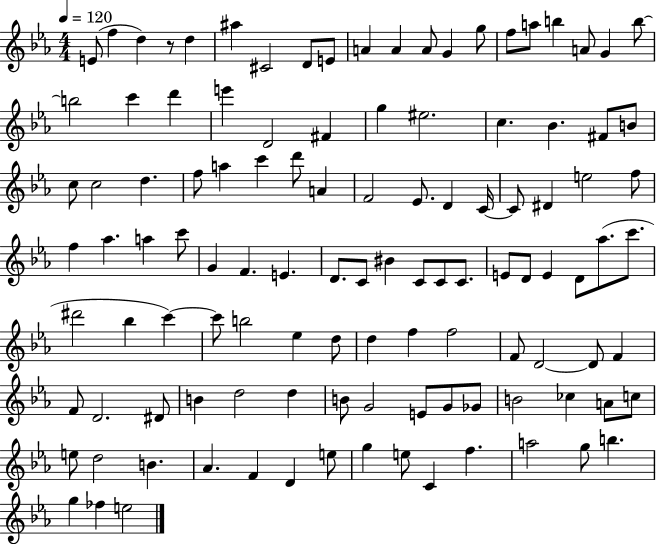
E4/e F5/q D5/q R/e D5/q A#5/q C#4/h D4/e E4/e A4/q A4/q A4/e G4/q G5/e F5/e A5/e B5/q A4/e G4/q B5/e B5/h C6/q D6/q E6/q D4/h F#4/q G5/q E#5/h. C5/q. Bb4/q. F#4/e B4/e C5/e C5/h D5/q. F5/e A5/q C6/q D6/e A4/q F4/h Eb4/e. D4/q C4/s C4/e D#4/q E5/h F5/e F5/q Ab5/q. A5/q C6/e G4/q F4/q. E4/q. D4/e. C4/e B#4/q C4/e C4/e C4/e. E4/e D4/e E4/q D4/e Ab5/e. C6/e. D#6/h Bb5/q C6/q C6/e B5/h Eb5/q D5/e D5/q F5/q F5/h F4/e D4/h D4/e F4/q F4/e D4/h. D#4/e B4/q D5/h D5/q B4/e G4/h E4/e G4/e Gb4/e B4/h Cb5/q A4/e C5/e E5/e D5/h B4/q. Ab4/q. F4/q D4/q E5/e G5/q E5/e C4/q F5/q. A5/h G5/e B5/q. G5/q Fb5/q E5/h